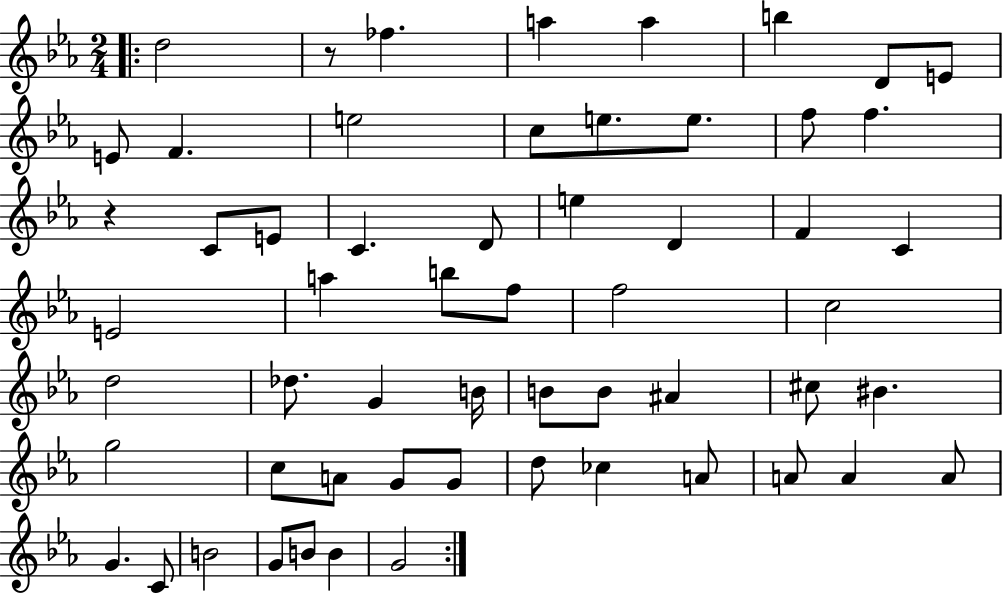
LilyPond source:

{
  \clef treble
  \numericTimeSignature
  \time 2/4
  \key ees \major
  \repeat volta 2 { \bar ".|:" d''2 | r8 fes''4. | a''4 a''4 | b''4 d'8 e'8 | \break e'8 f'4. | e''2 | c''8 e''8. e''8. | f''8 f''4. | \break r4 c'8 e'8 | c'4. d'8 | e''4 d'4 | f'4 c'4 | \break e'2 | a''4 b''8 f''8 | f''2 | c''2 | \break d''2 | des''8. g'4 b'16 | b'8 b'8 ais'4 | cis''8 bis'4. | \break g''2 | c''8 a'8 g'8 g'8 | d''8 ces''4 a'8 | a'8 a'4 a'8 | \break g'4. c'8 | b'2 | g'8 b'8 b'4 | g'2 | \break }
}